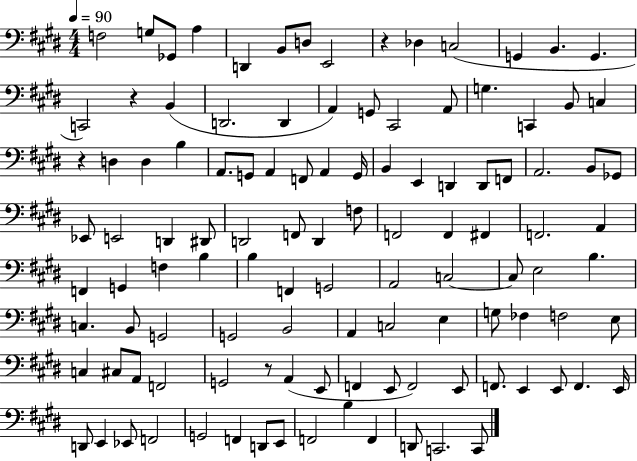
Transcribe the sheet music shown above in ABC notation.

X:1
T:
M:4/4
L:1/8
Q:1/4=90
K:E clef=bass
=F,4 =G, _G,, A,2 | =D,,2 B,, =D, E,,4 | z2 _D,2 (=C,4 | =G,,2 B,,3 =G,,3 |
=C,,4) z2 (B,,2 | =D,,6 =D,,2 | A,,2) =G,, C,,4 A,, | =G,3 =C,,2 B,, =C,2 |
z2 =D,2 =D,2 B,2 | A,,3/2 =G,, A,,2 =F,, A,,2 =G,,/2 | B,,2 E,,2 =D,,2 =D,, =F,, | A,,6 B,, _G,, |
_E,, =E,,4 =D,,2 ^D,, | =D,,4 =F,, =D,,2 =F, | =F,,4 =F,,2 ^F,,2 | =F,,6 A,,2 |
=F,,2 =G,,2 =F,2 B,2 | B,2 =F,,2 =G,,4 | A,,4 =C,4- | =C, E,4 B,3 |
=C,3 B,, =G,,4 | =G,,4 B,,4 | A,,2 =C,4 E,2 | =G, _F,2 =F,4 E, |
=C,2 ^C, A,, =F,,4 | =G,,4 z (A,,2 E,, | =F,,2 E,, =F,,4) E,, | =F,,3/2 E,,2 E,, =F,,3 E,,/2 |
=D,, E,,2 _E,, =F,,4 | =G,,4 =F,,2 =D,, E,, | =F,,4 B,2 =F,,2 | =D,, =C,,6 =C,, |]